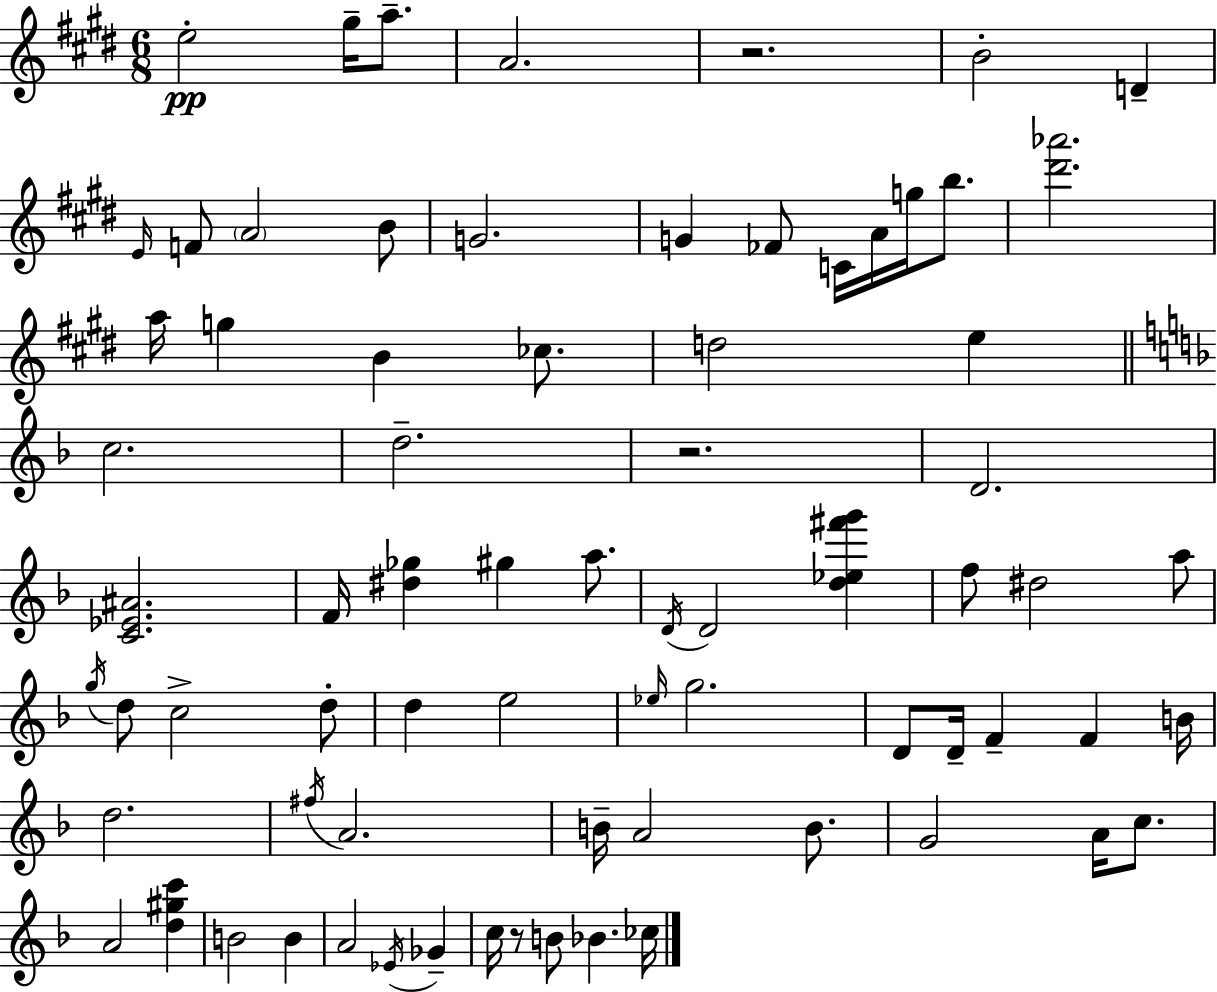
E5/h G#5/s A5/e. A4/h. R/h. B4/h D4/q {E4/s} F4/e A4/h B4/e G4/h. G4/q Fb4/e C4/s A4/s G5/s B5/e. [D#6,Ab6]/h. A5/s G5/q B4/q Cb5/e. D5/h E5/q C5/h. D5/h. R/h. D4/h. [C4,Eb4,A#4]/h. F4/s [D#5,Gb5]/q G#5/q A5/e. {D4/s} D4/h [D5,Eb5,F#6,G6]/q F5/e D#5/h A5/e {G5/s} D5/e C5/h D5/e D5/q E5/h {Eb5/s} G5/h. D4/e D4/s F4/q F4/q B4/s D5/h. {F#5/s} A4/h. B4/s A4/h B4/e. G4/h A4/s C5/e. A4/h [D5,G#5,C6]/q B4/h B4/q A4/h {Eb4/s} Gb4/q C5/s R/e B4/e Bb4/q. Cb5/s